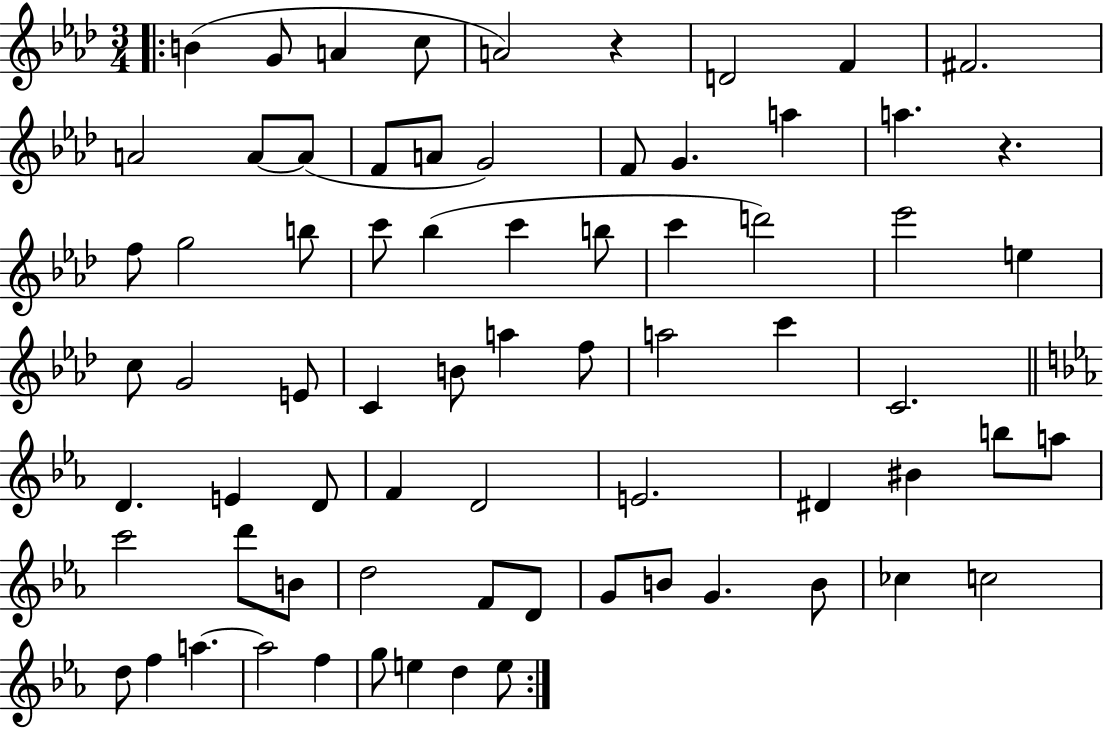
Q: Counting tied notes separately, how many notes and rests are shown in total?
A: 72